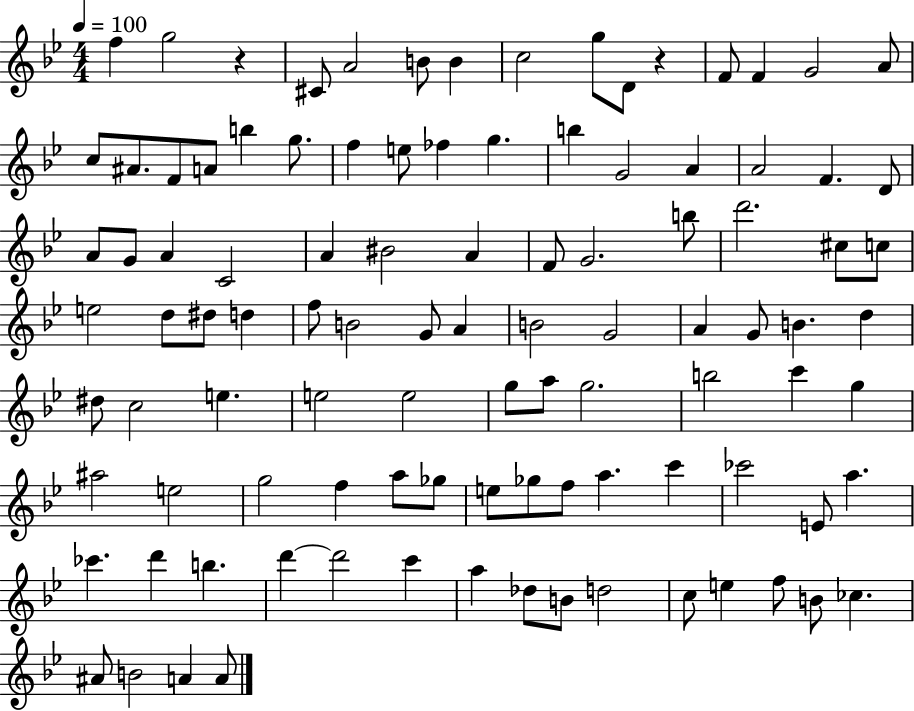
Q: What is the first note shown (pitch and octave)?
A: F5